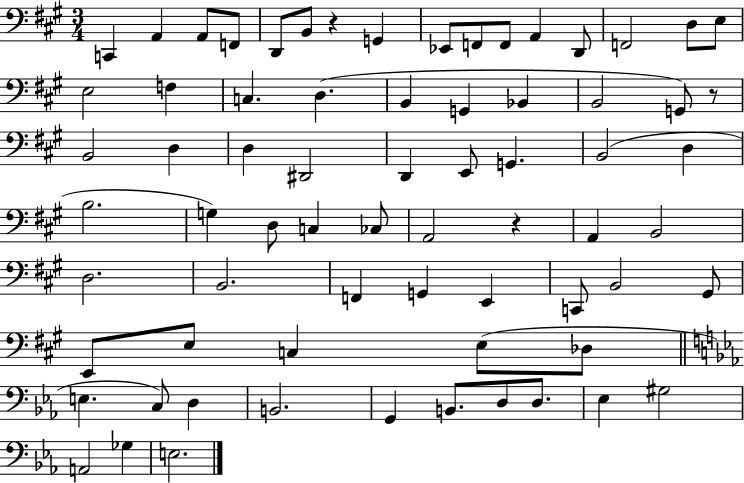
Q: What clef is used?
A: bass